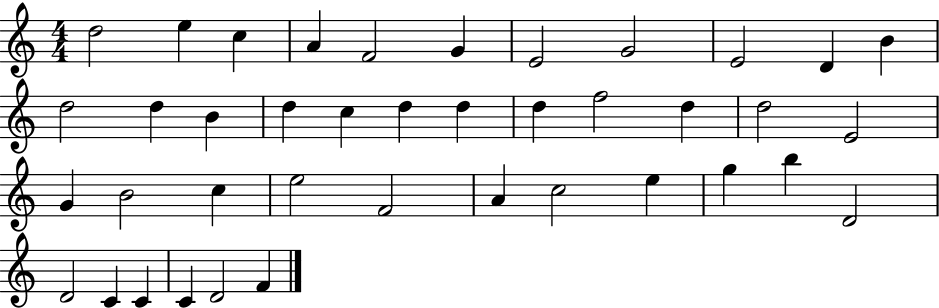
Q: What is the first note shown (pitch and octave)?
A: D5